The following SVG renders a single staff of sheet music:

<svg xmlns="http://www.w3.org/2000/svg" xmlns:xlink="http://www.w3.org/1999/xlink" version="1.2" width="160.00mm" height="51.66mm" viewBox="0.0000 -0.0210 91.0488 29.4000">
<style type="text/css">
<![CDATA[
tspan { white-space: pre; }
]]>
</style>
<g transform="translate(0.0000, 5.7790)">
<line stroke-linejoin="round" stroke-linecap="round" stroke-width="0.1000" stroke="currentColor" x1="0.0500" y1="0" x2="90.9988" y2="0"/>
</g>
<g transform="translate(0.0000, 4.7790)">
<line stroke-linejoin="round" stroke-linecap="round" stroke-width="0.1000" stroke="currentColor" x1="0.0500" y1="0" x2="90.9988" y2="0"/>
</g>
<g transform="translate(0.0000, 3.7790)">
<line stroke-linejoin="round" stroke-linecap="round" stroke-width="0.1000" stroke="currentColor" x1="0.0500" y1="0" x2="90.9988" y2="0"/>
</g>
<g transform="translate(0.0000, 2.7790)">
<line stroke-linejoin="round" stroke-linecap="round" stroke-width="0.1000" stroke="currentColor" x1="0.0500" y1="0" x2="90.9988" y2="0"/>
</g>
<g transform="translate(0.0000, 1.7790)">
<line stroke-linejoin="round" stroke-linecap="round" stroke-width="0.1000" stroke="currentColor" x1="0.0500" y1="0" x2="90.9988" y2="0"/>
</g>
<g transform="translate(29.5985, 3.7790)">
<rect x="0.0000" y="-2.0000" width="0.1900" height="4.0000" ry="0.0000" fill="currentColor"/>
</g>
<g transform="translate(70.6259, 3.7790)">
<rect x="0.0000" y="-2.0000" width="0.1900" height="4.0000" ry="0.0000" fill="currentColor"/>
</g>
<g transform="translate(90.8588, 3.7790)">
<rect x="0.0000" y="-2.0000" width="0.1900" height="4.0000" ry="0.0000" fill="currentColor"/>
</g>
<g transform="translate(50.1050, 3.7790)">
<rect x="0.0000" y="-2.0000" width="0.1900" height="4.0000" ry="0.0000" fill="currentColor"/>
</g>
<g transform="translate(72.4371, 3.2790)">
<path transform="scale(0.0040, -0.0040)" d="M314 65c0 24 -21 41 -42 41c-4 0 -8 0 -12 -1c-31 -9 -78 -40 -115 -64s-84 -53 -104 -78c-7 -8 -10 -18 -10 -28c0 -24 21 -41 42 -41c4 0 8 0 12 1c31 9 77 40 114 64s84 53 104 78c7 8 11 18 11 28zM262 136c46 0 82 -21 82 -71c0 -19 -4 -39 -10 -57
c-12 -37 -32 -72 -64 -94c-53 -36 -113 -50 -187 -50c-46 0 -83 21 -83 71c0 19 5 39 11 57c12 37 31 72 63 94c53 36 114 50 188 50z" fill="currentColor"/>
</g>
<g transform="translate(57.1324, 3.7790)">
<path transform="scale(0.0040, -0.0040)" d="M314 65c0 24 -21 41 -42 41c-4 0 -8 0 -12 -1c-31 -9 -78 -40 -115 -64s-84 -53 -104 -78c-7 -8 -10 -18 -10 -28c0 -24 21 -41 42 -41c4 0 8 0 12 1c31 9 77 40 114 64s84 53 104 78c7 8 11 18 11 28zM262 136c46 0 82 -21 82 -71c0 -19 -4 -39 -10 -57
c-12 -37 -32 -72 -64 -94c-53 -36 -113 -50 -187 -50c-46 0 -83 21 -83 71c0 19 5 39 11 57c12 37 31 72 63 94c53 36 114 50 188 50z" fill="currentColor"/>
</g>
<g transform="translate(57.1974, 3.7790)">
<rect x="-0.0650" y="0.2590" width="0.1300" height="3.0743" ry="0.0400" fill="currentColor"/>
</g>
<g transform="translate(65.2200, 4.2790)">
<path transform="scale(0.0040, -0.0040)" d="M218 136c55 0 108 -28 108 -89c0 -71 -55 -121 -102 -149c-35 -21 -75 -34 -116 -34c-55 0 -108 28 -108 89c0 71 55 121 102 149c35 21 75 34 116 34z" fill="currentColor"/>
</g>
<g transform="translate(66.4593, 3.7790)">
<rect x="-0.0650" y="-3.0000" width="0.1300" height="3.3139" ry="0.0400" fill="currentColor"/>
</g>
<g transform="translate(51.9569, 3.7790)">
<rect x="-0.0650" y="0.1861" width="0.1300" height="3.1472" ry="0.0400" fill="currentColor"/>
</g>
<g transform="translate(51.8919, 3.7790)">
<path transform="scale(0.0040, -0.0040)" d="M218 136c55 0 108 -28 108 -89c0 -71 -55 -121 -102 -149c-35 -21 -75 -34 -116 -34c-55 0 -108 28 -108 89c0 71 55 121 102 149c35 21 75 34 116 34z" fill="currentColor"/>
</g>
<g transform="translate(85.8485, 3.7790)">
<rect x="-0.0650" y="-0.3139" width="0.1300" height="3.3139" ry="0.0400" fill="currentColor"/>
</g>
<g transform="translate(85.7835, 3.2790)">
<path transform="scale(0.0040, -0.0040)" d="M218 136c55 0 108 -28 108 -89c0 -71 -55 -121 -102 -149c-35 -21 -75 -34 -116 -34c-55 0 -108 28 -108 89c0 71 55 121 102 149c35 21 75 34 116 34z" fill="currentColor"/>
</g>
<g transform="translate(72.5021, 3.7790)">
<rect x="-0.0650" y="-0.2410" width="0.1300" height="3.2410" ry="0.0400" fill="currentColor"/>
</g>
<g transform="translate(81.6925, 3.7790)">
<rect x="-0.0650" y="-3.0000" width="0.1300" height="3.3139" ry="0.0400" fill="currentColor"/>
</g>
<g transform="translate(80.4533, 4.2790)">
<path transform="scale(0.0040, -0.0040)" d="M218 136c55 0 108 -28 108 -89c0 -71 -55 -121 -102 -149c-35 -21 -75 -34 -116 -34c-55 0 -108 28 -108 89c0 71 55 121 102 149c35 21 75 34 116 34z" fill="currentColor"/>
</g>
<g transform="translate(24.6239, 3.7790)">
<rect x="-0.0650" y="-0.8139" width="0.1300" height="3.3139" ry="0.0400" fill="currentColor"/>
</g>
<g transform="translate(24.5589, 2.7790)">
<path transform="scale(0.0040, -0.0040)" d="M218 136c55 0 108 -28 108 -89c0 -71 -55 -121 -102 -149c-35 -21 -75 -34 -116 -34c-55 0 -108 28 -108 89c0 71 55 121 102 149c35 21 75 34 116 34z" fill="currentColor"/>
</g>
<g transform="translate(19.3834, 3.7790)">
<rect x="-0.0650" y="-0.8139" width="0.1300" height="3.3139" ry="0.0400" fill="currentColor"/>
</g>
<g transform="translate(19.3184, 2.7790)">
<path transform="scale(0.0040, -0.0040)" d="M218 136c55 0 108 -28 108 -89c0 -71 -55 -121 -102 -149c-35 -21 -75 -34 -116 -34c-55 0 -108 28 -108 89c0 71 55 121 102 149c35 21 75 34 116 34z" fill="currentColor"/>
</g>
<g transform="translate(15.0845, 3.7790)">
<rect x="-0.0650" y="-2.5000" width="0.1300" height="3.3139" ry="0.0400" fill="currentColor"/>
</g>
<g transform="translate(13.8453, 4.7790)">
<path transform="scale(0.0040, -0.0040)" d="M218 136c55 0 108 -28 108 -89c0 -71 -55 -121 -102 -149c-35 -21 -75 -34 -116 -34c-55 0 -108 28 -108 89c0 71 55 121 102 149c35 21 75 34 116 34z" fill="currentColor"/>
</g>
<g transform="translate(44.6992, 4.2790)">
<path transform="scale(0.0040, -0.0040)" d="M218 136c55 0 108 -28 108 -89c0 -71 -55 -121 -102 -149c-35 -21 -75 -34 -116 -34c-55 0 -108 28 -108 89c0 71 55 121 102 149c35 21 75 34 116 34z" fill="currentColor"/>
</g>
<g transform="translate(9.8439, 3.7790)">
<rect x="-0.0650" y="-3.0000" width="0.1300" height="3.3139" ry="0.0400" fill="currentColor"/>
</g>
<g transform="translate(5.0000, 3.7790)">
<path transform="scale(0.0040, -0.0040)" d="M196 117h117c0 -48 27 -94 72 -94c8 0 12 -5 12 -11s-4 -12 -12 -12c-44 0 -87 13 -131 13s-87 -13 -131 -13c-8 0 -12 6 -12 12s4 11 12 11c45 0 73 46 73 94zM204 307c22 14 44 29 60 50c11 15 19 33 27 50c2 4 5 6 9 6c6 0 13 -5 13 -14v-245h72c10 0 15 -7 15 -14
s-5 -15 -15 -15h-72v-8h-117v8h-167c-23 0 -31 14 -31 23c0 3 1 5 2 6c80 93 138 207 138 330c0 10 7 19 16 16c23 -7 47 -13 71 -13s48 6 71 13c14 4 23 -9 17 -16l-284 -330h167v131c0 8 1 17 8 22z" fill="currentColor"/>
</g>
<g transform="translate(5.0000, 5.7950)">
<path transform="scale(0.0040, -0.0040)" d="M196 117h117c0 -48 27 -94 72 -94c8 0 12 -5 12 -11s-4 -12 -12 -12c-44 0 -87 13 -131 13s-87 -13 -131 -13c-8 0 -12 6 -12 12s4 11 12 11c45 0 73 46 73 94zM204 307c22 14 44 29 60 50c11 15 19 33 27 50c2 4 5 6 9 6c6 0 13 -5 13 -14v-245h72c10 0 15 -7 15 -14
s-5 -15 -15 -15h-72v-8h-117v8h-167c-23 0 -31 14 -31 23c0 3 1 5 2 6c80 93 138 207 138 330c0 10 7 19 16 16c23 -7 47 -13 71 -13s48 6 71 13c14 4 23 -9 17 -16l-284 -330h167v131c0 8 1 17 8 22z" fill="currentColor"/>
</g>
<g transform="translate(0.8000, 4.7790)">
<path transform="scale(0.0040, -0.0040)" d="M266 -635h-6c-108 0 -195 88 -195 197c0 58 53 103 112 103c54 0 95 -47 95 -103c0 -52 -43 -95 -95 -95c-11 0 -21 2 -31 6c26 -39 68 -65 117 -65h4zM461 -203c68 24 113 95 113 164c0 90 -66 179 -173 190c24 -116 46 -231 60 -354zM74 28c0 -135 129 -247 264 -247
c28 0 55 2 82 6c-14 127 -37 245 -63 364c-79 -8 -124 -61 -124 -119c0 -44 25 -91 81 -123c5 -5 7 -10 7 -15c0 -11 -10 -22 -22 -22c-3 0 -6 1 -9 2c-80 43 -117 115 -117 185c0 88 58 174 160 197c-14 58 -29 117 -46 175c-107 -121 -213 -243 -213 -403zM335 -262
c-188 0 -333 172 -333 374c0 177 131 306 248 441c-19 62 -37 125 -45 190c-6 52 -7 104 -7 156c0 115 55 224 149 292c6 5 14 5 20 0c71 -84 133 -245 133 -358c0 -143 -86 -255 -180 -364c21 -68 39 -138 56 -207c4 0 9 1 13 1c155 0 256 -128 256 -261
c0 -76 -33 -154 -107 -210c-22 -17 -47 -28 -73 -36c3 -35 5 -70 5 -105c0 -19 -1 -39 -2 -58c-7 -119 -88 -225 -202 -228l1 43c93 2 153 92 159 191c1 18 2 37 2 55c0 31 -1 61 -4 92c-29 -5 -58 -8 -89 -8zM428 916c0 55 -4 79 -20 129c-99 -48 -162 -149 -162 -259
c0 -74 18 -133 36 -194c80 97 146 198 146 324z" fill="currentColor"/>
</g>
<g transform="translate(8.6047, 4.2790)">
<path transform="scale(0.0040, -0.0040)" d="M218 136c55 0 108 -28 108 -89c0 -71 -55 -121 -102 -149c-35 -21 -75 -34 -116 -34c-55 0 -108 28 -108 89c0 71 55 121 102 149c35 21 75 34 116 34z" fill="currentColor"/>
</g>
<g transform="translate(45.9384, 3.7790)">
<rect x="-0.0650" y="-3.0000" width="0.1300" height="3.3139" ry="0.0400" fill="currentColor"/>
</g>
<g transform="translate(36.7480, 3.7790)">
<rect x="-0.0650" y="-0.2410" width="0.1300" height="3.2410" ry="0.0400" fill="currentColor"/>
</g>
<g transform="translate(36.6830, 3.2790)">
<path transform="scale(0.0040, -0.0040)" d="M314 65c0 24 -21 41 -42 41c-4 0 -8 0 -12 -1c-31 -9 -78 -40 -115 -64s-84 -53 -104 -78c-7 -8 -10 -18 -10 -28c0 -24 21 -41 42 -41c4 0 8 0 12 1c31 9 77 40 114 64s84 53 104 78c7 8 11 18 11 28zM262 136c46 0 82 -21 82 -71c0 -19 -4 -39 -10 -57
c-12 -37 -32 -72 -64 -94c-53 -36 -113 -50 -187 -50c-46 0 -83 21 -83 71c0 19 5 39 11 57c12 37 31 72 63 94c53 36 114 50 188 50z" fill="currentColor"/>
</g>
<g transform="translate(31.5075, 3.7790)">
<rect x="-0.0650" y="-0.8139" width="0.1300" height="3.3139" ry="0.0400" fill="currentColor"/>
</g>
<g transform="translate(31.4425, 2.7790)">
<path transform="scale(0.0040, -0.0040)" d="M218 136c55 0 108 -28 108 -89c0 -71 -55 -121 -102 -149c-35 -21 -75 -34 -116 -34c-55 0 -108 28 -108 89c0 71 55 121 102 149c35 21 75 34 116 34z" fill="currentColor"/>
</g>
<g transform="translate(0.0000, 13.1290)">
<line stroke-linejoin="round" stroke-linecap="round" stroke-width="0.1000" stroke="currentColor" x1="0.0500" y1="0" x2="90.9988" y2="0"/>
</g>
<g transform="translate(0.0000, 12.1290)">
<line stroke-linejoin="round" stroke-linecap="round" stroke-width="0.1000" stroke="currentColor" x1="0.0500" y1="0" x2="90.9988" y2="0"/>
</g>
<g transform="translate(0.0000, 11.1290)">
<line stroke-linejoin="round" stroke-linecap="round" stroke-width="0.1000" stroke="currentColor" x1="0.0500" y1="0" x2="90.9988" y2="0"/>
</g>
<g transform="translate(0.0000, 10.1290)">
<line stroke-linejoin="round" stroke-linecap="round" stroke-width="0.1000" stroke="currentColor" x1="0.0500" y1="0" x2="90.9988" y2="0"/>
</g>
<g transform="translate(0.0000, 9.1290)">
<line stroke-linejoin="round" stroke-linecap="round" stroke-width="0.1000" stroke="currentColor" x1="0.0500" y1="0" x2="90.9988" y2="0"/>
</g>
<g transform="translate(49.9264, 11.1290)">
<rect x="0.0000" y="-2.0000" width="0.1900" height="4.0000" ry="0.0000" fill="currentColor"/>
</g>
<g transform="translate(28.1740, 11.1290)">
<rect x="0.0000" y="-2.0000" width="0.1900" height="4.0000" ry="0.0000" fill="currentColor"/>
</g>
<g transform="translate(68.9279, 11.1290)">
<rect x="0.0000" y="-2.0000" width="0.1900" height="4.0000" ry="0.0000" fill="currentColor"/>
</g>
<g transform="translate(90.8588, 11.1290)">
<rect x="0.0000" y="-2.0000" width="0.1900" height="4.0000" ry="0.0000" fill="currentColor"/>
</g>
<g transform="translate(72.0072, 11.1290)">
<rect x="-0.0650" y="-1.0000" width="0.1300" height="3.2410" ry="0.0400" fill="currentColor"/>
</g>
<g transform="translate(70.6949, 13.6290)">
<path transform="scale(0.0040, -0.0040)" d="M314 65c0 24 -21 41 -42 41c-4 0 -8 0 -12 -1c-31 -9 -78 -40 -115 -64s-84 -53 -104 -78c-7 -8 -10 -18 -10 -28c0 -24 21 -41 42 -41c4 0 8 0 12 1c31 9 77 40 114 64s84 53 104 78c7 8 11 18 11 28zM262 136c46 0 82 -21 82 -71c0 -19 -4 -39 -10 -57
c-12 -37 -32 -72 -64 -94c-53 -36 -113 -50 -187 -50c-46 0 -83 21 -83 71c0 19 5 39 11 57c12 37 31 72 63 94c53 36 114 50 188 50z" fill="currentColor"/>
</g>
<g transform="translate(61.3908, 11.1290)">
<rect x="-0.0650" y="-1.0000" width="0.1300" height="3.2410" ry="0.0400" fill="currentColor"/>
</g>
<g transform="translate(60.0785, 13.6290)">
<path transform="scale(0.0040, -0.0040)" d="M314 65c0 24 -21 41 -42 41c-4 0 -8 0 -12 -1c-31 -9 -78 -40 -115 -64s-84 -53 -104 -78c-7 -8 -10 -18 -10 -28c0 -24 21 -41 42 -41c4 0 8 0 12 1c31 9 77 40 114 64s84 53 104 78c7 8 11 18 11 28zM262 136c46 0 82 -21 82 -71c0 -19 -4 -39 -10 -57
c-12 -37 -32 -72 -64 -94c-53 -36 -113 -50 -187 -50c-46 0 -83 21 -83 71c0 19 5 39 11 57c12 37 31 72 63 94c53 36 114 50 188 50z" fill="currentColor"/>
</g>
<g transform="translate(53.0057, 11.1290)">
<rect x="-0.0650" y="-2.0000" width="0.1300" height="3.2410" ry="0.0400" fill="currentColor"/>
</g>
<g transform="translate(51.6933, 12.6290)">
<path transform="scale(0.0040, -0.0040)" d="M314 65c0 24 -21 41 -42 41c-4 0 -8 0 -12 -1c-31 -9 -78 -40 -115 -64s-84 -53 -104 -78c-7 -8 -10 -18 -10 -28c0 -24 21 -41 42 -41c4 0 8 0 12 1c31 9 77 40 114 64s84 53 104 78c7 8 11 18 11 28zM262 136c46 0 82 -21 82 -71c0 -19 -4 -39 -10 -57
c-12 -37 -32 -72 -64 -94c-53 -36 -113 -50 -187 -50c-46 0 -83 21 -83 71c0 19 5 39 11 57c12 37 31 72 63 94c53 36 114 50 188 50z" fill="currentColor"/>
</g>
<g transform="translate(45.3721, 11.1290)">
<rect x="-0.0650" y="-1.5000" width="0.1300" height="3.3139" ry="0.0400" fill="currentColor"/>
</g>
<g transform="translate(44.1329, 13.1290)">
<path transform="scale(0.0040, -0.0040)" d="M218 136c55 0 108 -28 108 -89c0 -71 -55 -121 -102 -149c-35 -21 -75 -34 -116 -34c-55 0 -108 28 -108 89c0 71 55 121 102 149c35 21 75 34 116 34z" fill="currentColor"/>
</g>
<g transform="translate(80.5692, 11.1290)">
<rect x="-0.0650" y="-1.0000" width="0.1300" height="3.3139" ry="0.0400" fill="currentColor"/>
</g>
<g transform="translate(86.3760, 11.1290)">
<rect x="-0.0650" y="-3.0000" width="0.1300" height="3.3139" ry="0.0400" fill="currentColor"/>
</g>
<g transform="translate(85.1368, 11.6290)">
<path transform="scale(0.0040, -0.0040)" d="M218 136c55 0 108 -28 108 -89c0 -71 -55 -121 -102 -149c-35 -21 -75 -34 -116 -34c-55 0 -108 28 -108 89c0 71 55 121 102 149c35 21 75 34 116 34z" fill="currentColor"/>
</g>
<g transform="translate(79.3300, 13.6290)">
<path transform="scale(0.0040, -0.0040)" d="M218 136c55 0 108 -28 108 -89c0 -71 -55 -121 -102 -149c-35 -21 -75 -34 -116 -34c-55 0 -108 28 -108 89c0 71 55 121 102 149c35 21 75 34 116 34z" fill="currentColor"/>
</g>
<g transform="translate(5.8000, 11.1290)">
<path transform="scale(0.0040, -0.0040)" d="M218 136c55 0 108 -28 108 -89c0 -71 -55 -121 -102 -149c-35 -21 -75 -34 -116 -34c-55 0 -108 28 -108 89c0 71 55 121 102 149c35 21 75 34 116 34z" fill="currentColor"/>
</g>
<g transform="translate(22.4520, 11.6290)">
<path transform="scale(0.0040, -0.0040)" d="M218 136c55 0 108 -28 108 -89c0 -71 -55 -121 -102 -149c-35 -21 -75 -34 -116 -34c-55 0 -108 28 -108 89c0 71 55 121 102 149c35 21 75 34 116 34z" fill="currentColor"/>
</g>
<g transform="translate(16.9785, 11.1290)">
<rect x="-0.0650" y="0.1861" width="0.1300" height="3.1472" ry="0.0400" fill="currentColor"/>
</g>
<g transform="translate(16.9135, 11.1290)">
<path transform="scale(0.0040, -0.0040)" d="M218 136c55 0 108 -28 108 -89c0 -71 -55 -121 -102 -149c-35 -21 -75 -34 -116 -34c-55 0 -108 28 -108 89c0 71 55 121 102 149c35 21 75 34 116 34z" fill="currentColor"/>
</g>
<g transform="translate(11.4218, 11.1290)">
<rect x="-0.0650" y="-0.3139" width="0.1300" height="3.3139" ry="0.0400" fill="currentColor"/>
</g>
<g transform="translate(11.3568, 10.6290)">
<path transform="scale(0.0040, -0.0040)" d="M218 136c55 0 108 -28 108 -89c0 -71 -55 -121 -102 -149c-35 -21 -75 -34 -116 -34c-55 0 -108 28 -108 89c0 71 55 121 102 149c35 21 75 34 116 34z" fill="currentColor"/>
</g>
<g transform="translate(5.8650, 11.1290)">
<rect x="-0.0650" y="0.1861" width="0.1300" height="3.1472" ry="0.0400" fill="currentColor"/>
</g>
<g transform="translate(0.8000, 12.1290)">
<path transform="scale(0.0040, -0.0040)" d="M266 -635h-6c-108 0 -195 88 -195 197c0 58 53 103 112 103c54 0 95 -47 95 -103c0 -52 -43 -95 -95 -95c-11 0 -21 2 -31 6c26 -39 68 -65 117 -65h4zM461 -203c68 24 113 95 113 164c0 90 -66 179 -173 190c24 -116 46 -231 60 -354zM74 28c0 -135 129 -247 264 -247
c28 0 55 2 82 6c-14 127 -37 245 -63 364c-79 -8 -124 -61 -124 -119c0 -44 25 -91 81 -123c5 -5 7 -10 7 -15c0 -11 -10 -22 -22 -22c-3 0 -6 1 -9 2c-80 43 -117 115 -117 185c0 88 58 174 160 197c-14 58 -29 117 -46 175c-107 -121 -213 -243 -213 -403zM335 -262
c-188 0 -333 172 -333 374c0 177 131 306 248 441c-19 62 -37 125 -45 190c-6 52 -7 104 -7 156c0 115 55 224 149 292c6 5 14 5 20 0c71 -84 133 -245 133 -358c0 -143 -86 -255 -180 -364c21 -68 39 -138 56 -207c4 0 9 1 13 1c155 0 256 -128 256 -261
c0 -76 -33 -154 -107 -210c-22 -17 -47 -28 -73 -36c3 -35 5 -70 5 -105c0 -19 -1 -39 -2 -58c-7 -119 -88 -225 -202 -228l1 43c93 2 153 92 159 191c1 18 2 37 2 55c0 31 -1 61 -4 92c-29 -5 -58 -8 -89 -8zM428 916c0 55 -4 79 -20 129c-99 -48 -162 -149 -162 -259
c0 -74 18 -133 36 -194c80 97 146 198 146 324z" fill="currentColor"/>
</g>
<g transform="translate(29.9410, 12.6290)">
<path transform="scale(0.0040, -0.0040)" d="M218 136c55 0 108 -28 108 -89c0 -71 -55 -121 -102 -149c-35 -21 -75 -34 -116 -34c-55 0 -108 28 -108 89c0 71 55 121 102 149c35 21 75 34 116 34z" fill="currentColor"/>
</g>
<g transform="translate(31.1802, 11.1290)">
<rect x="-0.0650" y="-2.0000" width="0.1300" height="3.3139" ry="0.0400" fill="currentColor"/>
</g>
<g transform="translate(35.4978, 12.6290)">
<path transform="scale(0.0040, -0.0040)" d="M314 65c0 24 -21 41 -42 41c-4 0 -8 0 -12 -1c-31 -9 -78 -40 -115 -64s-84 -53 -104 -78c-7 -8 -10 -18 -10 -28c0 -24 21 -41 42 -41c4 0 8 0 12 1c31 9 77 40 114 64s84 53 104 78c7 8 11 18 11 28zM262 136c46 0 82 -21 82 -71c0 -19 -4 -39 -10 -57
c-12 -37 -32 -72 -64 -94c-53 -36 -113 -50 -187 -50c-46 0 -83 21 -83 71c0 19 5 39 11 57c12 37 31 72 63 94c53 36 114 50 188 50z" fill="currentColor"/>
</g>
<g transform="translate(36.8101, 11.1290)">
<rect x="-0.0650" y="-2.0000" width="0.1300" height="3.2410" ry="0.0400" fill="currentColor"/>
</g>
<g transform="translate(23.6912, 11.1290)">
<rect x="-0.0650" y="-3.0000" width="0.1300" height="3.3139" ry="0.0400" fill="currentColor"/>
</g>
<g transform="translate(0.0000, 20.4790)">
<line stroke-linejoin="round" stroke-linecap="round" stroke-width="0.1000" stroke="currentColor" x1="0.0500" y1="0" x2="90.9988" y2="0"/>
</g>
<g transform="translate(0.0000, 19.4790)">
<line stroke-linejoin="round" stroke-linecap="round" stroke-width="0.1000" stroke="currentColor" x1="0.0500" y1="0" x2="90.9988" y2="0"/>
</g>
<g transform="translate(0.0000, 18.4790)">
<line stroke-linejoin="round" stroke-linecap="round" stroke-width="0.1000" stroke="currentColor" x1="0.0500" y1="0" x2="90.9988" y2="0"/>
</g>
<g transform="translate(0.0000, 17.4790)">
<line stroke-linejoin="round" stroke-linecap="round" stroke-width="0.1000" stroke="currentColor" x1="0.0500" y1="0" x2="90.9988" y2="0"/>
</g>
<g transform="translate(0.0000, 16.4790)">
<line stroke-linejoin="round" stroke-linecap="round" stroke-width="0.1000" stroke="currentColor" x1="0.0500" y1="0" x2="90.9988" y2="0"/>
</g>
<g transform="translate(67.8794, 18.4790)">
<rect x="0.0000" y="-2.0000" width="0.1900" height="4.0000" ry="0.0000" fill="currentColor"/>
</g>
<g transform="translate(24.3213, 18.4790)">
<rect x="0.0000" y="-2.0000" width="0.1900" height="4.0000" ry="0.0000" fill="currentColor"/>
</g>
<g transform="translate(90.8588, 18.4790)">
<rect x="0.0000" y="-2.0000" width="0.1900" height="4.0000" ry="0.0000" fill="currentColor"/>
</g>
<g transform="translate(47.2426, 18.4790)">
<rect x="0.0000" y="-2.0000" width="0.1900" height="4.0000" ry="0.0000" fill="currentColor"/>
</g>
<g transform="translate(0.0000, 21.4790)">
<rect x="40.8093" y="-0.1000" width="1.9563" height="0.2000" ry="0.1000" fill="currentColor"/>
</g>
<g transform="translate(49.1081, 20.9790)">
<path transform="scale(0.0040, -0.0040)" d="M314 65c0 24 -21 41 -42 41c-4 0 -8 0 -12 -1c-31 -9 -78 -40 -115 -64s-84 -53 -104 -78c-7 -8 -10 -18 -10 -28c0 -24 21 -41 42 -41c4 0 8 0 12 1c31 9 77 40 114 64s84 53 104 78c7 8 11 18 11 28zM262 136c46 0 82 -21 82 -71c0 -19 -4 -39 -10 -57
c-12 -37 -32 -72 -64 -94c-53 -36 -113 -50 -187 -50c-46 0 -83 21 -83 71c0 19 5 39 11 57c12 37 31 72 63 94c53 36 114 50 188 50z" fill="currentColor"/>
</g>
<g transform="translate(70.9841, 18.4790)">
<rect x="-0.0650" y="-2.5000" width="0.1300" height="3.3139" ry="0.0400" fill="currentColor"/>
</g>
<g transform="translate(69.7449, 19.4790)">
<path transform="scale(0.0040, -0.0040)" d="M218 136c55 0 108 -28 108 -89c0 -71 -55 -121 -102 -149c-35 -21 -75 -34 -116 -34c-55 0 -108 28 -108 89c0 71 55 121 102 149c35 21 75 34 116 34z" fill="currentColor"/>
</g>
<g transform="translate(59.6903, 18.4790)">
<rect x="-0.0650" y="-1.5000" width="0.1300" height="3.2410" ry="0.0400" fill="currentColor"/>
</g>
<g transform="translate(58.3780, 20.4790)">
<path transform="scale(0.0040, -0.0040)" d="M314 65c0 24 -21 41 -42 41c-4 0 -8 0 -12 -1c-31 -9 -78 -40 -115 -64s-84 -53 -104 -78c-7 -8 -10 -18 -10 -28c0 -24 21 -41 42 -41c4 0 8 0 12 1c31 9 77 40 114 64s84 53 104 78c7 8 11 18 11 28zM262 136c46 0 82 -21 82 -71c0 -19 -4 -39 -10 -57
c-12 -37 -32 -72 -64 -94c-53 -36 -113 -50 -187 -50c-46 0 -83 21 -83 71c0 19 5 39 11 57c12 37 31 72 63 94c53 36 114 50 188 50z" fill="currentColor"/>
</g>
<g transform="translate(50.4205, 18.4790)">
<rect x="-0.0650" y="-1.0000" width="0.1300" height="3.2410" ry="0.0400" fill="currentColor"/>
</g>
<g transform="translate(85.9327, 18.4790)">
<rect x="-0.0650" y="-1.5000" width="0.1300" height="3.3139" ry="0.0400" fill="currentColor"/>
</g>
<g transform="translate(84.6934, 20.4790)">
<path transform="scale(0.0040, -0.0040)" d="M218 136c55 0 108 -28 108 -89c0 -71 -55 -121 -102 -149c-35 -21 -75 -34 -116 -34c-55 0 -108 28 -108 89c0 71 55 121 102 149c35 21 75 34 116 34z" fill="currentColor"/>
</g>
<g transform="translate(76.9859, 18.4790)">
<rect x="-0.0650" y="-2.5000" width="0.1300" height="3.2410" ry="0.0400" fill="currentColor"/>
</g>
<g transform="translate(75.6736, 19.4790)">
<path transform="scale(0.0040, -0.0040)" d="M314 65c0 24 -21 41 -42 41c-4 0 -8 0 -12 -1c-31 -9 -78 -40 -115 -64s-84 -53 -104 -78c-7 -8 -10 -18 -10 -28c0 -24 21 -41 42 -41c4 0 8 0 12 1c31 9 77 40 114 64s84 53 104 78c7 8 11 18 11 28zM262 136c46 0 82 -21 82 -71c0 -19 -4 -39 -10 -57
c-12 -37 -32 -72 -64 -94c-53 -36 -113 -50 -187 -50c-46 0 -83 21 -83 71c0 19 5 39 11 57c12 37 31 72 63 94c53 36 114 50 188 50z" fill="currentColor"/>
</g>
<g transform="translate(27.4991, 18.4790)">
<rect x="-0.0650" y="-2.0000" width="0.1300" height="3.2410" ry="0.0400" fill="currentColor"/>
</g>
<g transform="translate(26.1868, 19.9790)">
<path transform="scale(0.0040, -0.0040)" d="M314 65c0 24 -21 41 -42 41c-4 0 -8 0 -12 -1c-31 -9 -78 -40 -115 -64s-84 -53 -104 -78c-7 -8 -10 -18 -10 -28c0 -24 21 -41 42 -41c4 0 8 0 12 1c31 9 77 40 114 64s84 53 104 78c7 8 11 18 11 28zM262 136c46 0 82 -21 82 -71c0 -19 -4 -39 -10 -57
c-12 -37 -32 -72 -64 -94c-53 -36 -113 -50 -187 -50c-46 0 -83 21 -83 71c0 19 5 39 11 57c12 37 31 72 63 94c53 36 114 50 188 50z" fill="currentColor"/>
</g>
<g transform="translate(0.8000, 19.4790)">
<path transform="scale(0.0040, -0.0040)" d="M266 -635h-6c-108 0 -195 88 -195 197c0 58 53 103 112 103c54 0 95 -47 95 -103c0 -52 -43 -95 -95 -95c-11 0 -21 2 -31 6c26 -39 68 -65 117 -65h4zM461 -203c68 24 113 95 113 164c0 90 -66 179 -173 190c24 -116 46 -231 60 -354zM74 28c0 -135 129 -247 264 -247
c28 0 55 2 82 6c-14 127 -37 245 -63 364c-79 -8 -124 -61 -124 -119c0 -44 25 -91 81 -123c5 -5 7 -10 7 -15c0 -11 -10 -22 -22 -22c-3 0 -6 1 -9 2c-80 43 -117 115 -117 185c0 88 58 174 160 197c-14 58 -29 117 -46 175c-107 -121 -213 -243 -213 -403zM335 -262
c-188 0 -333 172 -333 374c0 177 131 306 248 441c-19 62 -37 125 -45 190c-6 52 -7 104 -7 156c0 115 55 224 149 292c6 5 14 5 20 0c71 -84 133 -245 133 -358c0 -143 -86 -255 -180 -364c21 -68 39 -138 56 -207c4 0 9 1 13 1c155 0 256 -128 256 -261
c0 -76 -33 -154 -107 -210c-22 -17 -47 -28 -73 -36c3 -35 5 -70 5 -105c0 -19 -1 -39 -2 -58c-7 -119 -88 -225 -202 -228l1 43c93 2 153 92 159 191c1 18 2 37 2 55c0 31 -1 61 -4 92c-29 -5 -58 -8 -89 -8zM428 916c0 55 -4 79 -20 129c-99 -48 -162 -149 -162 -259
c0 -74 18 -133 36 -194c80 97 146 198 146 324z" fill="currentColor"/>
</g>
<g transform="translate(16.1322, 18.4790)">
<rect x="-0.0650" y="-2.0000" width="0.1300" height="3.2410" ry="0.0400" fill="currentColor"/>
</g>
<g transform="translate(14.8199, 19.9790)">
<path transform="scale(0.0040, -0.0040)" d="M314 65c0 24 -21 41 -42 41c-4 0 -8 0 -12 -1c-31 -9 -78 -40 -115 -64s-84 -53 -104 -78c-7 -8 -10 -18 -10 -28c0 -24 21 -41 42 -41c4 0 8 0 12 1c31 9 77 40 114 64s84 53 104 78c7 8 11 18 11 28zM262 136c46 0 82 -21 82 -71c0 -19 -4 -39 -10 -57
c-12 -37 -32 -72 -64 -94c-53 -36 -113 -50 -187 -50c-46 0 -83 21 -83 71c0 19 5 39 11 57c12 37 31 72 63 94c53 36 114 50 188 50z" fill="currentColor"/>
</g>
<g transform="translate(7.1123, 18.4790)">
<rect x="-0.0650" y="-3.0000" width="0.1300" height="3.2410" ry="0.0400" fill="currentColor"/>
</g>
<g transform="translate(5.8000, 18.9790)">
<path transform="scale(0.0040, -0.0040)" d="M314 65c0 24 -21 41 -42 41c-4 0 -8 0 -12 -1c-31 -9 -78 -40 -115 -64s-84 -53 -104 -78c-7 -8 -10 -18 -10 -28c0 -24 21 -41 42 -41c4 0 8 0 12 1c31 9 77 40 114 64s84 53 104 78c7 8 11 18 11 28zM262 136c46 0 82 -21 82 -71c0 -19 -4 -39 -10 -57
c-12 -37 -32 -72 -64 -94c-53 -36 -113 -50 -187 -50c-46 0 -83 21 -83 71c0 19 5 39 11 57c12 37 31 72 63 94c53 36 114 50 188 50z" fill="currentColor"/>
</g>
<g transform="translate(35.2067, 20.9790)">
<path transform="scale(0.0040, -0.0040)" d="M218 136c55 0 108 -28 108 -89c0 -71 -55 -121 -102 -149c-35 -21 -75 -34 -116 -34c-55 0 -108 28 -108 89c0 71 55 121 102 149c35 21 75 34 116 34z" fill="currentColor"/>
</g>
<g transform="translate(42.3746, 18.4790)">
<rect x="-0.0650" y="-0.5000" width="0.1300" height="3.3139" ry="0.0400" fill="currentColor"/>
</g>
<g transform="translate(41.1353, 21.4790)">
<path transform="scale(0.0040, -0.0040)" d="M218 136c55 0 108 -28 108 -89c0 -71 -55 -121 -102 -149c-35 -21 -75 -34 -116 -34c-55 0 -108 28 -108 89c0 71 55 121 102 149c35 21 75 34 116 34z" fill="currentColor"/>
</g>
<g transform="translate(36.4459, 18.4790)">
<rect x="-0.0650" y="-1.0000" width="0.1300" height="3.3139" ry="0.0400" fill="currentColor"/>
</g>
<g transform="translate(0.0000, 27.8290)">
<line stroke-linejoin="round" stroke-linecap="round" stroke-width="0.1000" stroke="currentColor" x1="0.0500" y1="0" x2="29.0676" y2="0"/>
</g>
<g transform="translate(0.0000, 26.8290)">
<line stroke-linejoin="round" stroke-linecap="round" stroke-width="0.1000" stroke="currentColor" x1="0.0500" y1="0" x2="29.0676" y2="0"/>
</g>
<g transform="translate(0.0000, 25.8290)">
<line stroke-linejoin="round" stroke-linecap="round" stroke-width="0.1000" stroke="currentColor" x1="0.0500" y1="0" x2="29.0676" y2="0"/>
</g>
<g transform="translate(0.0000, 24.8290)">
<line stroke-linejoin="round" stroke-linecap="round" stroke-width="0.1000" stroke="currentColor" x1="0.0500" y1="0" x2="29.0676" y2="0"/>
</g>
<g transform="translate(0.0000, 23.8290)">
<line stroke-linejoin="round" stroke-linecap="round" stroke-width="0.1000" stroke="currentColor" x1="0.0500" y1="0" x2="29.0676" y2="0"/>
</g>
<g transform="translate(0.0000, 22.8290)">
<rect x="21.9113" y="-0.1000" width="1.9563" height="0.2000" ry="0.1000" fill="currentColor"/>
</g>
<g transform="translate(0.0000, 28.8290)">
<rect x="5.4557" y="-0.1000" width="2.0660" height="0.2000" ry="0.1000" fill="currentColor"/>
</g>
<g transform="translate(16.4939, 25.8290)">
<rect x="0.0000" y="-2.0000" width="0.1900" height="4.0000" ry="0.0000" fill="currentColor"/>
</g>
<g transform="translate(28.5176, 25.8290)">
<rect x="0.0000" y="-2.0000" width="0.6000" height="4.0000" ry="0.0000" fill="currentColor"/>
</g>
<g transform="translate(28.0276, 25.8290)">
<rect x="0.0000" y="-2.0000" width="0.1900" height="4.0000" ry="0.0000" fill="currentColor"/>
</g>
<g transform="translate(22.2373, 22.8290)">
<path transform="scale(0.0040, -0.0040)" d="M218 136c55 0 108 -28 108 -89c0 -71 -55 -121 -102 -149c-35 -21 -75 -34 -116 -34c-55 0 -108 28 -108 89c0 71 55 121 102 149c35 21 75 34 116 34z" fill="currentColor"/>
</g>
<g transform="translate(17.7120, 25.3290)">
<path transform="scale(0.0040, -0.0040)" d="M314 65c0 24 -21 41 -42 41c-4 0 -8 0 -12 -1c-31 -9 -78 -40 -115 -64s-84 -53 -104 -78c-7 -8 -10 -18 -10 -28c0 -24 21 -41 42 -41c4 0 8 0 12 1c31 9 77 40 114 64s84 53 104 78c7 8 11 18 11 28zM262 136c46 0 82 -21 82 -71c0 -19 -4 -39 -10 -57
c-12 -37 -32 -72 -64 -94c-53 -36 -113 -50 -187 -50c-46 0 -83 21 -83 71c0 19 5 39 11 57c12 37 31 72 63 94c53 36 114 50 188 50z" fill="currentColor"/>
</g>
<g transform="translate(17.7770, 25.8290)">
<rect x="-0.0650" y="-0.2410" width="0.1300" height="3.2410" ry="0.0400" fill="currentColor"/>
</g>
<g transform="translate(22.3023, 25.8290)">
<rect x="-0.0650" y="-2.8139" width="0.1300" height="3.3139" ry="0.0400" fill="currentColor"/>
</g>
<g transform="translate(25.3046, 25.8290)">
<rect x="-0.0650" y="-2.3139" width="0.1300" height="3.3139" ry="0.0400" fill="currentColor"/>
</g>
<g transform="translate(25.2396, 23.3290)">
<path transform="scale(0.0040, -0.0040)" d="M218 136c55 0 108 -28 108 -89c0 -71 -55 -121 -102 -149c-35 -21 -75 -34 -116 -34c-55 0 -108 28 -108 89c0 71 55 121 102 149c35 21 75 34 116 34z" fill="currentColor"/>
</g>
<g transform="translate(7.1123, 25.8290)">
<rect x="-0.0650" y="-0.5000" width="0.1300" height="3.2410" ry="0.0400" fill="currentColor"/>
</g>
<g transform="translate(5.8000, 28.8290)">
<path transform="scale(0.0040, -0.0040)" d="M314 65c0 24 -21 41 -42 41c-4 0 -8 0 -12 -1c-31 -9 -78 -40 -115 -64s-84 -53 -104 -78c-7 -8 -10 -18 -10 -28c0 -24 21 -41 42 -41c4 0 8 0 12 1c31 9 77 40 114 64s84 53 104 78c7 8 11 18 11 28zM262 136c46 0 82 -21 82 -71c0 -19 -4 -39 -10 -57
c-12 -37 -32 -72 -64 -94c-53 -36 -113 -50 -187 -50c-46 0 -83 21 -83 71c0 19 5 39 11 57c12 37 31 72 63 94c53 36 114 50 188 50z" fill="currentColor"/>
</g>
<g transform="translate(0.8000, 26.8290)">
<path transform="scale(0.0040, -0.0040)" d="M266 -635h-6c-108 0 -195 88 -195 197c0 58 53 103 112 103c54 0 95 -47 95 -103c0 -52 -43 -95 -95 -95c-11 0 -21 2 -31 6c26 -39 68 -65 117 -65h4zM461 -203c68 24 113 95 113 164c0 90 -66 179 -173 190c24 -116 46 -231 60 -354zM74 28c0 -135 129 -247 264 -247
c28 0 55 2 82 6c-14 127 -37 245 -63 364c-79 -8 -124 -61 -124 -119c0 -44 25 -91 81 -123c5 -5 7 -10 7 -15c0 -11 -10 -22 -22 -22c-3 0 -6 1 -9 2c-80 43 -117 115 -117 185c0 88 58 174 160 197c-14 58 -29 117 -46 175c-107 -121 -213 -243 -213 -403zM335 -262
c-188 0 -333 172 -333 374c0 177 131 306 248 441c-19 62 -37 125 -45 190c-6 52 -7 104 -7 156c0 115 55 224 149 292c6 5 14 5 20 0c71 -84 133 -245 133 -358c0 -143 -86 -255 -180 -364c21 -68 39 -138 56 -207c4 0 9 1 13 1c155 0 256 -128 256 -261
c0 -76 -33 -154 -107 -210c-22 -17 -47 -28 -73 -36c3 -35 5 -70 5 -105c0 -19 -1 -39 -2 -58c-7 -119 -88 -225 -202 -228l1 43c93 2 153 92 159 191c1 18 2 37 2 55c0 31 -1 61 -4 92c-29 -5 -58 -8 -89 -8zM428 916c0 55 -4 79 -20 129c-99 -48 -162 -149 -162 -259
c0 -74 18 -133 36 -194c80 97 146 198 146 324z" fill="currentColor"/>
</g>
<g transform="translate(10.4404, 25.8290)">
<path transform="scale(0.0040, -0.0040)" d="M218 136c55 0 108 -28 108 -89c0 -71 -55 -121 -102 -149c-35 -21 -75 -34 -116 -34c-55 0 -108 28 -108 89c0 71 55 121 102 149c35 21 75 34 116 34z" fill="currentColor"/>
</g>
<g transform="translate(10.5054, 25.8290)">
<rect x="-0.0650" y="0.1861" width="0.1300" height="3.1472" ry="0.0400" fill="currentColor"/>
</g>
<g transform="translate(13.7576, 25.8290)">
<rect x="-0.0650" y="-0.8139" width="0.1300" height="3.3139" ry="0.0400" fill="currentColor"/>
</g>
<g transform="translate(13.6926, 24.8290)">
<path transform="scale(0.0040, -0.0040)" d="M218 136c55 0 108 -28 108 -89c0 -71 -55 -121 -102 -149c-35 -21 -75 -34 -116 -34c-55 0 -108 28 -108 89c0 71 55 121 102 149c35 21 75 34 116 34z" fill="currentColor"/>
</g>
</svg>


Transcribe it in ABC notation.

X:1
T:
M:4/4
L:1/8
K:C
A2 G2 d2 d2 | d2 c4 A2 | B2 B4 A2 | c4 A2 c2 |
B2 c2 B2 A2 | F2 F4 E2 | F4 D4 | D4 D2 A2 |
A4 F4 | F4 D2 C2 | D4 E4 | G2 G4 E2 |
C4 B2 d2 | c4 a2 g2 |]